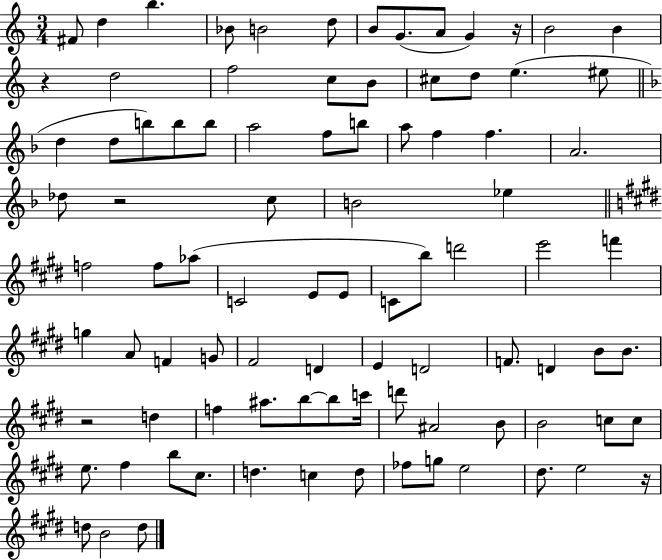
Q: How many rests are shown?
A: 5